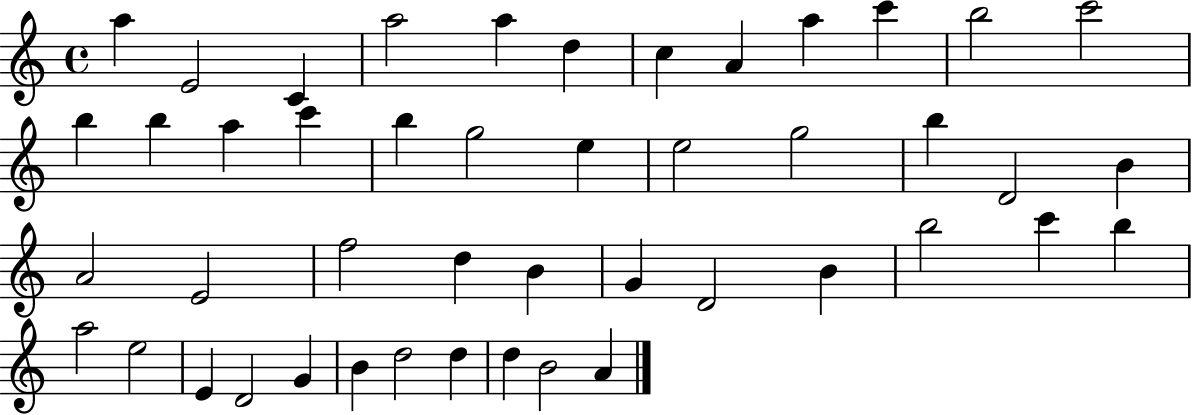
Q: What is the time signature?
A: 4/4